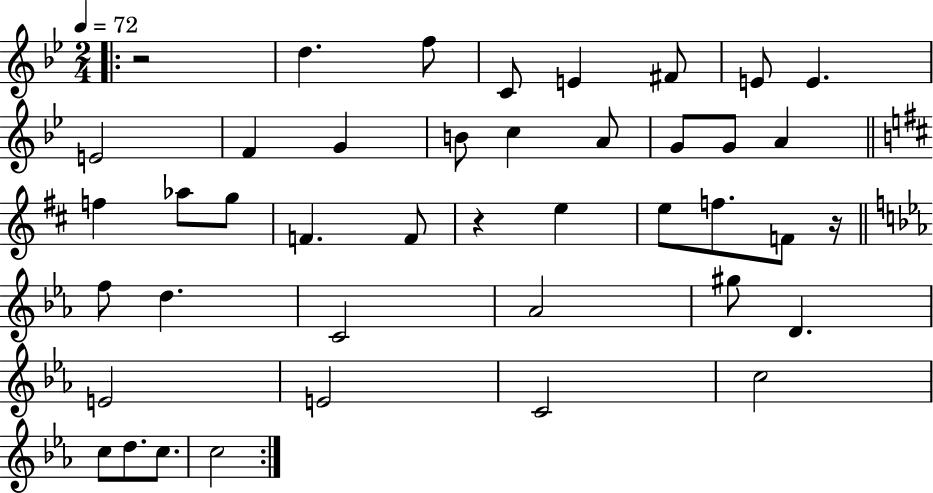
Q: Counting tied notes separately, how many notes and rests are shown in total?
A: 42